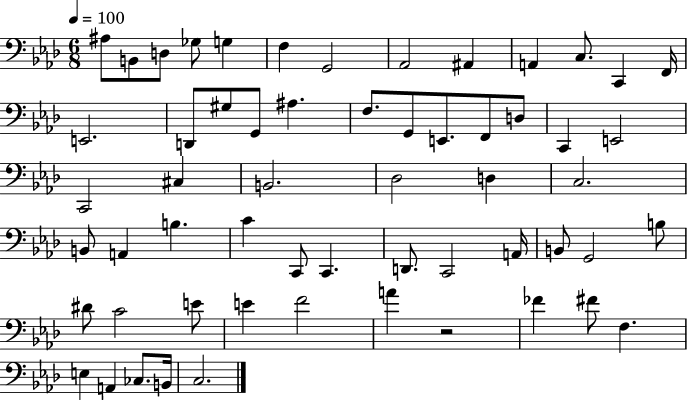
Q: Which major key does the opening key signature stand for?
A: Ab major